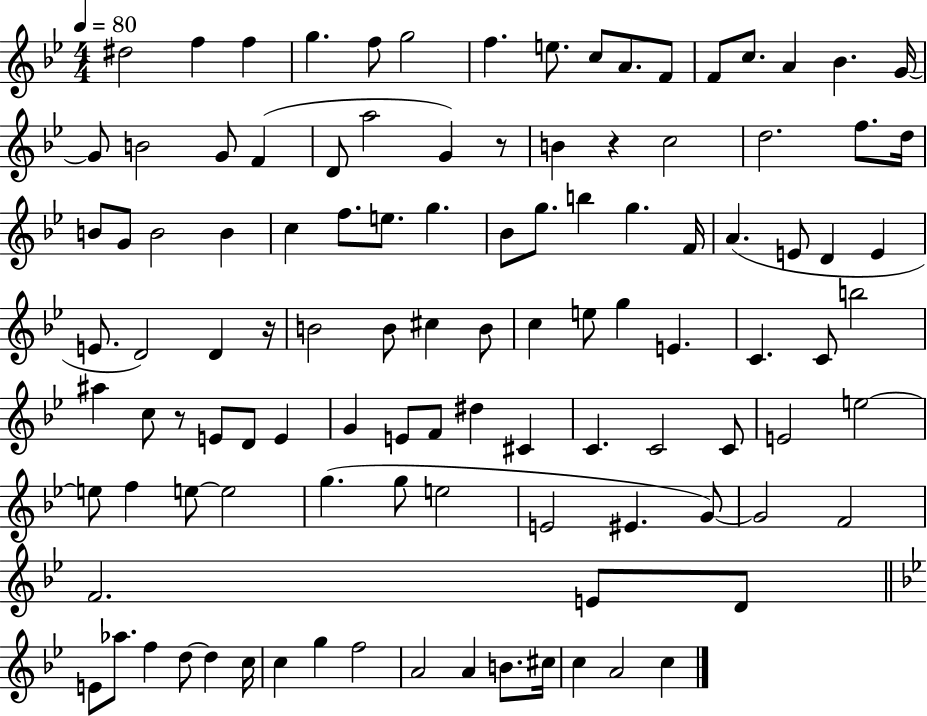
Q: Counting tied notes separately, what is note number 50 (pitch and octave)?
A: B4